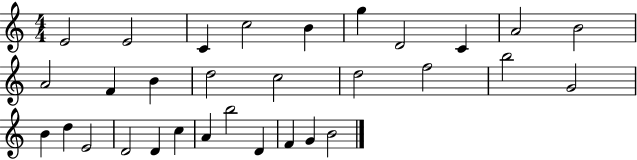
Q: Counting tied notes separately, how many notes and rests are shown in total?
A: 31